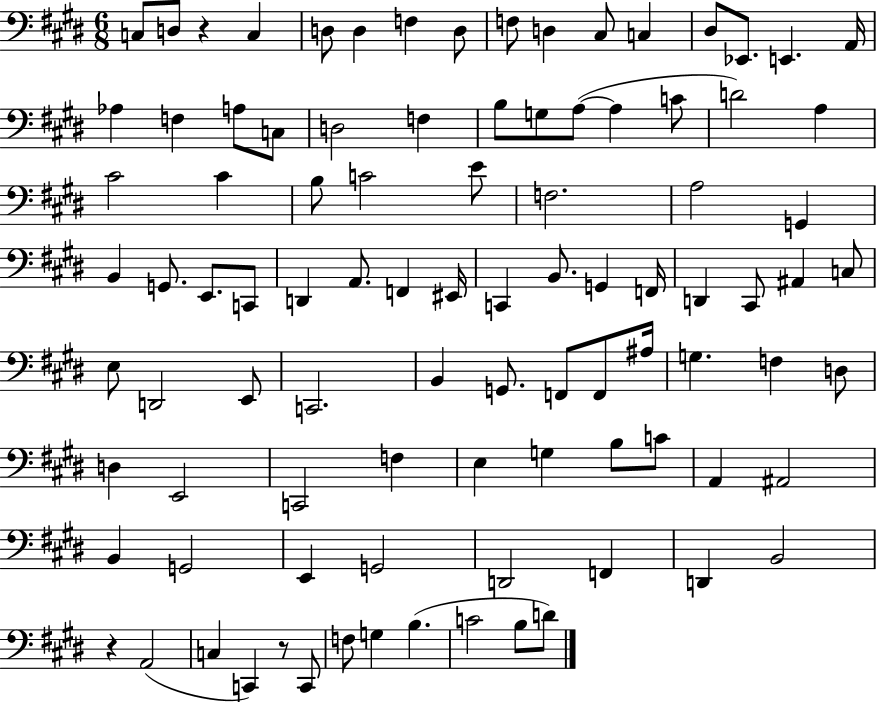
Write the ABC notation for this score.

X:1
T:
M:6/8
L:1/8
K:E clef=bass
=C, =D, z2 =C,2 | =D, =D,2 =F,2 =D, | =F, =D,2 C, =C,2 | D, _E,,3/2 =E,,3 A,,/2 |
_A,2 =F,2 =A, =C, | =D,4 =F,2 | B, =G, (A,- A,2 =C | =D4) A,2 |
C4 C2 | B, =C4 E | =F,6 | A,4 =G,,2 |
B,,2 =G,,3/2 E,,3/2 =C,, | =D,,2 A,,3/2 =F,,2 ^E,,/2 | =C,,2 B,,3/2 =G,,2 =F,,/2 | =D,,2 C,, ^A,,2 =C, |
E, =D,,4 E,, | =C,,6 | B,,2 =G,,3/2 =F,, =F,, ^A,/2 | =G,3 =F,2 =D, |
=D,2 E,,4 | =C,,4 =F,2 | E,2 =G,2 B, =C | A,,2 ^A,,4 |
B,,2 =G,,4 | E,,2 =G,,4 | =D,,4 =F,,2 | =D,,2 B,,4 |
z2 (A,,4 | =C,2 =C,,2) z =C,, | =F, =G,2 (B,3 | =C4 B, =D) |]